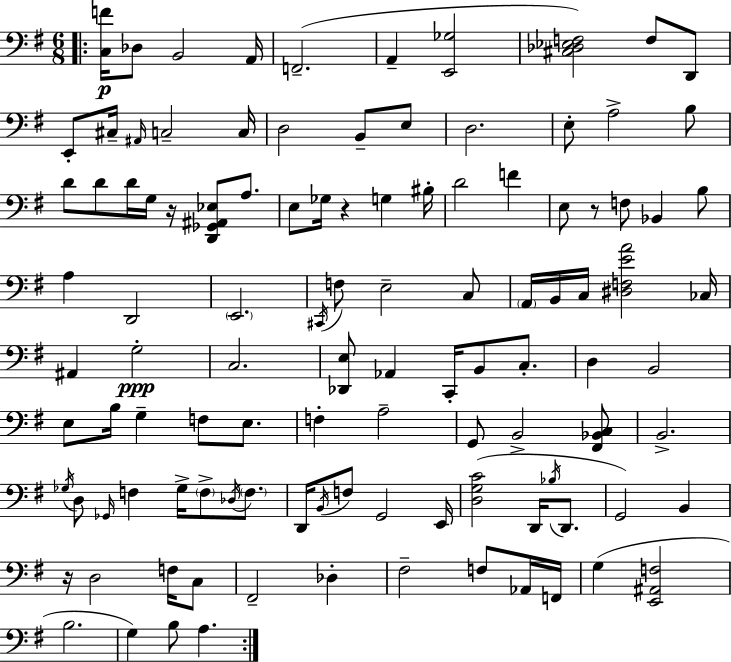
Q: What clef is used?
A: bass